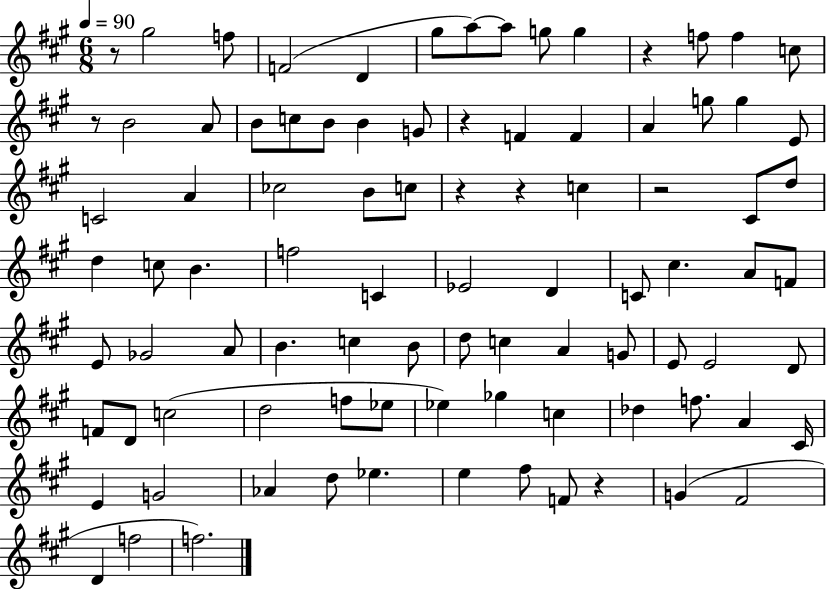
{
  \clef treble
  \numericTimeSignature
  \time 6/8
  \key a \major
  \tempo 4 = 90
  r8 gis''2 f''8 | f'2( d'4 | gis''8 a''8~) a''8 g''8 g''4 | r4 f''8 f''4 c''8 | \break r8 b'2 a'8 | b'8 c''8 b'8 b'4 g'8 | r4 f'4 f'4 | a'4 g''8 g''4 e'8 | \break c'2 a'4 | ces''2 b'8 c''8 | r4 r4 c''4 | r2 cis'8 d''8 | \break d''4 c''8 b'4. | f''2 c'4 | ees'2 d'4 | c'8 cis''4. a'8 f'8 | \break e'8 ges'2 a'8 | b'4. c''4 b'8 | d''8 c''4 a'4 g'8 | e'8 e'2 d'8 | \break f'8 d'8 c''2( | d''2 f''8 ees''8 | ees''4) ges''4 c''4 | des''4 f''8. a'4 cis'16 | \break e'4 g'2 | aes'4 d''8 ees''4. | e''4 fis''8 f'8 r4 | g'4( fis'2 | \break d'4 f''2 | f''2.) | \bar "|."
}